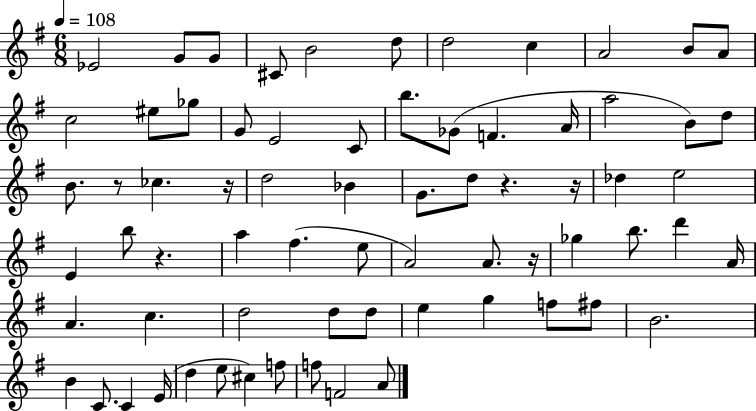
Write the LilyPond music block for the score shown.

{
  \clef treble
  \numericTimeSignature
  \time 6/8
  \key g \major
  \tempo 4 = 108
  ees'2 g'8 g'8 | cis'8 b'2 d''8 | d''2 c''4 | a'2 b'8 a'8 | \break c''2 eis''8 ges''8 | g'8 e'2 c'8 | b''8. ges'8( f'4. a'16 | a''2 b'8) d''8 | \break b'8. r8 ces''4. r16 | d''2 bes'4 | g'8. d''8 r4. r16 | des''4 e''2 | \break e'4 b''8 r4. | a''4 fis''4.( e''8 | a'2) a'8. r16 | ges''4 b''8. d'''4 a'16 | \break a'4. c''4. | d''2 d''8 d''8 | e''4 g''4 f''8 fis''8 | b'2. | \break b'4 c'8. c'4 e'16( | d''4 e''8 cis''4) f''8 | f''8 f'2 a'8 | \bar "|."
}